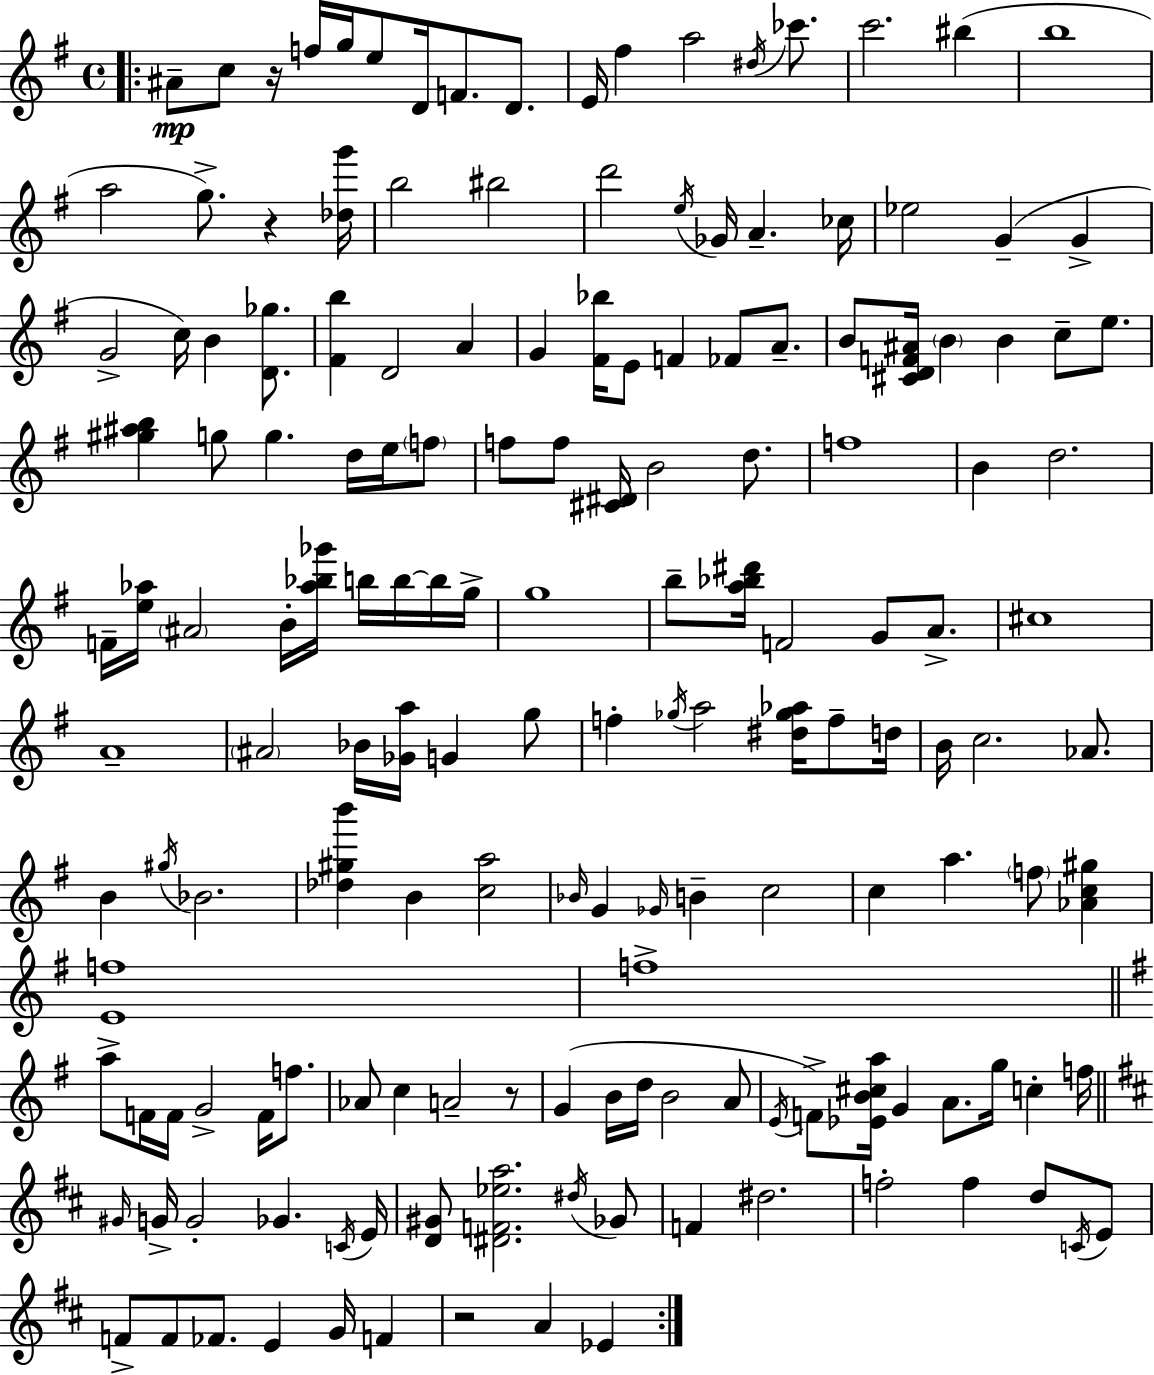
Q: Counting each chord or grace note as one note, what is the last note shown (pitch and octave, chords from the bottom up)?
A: Eb4